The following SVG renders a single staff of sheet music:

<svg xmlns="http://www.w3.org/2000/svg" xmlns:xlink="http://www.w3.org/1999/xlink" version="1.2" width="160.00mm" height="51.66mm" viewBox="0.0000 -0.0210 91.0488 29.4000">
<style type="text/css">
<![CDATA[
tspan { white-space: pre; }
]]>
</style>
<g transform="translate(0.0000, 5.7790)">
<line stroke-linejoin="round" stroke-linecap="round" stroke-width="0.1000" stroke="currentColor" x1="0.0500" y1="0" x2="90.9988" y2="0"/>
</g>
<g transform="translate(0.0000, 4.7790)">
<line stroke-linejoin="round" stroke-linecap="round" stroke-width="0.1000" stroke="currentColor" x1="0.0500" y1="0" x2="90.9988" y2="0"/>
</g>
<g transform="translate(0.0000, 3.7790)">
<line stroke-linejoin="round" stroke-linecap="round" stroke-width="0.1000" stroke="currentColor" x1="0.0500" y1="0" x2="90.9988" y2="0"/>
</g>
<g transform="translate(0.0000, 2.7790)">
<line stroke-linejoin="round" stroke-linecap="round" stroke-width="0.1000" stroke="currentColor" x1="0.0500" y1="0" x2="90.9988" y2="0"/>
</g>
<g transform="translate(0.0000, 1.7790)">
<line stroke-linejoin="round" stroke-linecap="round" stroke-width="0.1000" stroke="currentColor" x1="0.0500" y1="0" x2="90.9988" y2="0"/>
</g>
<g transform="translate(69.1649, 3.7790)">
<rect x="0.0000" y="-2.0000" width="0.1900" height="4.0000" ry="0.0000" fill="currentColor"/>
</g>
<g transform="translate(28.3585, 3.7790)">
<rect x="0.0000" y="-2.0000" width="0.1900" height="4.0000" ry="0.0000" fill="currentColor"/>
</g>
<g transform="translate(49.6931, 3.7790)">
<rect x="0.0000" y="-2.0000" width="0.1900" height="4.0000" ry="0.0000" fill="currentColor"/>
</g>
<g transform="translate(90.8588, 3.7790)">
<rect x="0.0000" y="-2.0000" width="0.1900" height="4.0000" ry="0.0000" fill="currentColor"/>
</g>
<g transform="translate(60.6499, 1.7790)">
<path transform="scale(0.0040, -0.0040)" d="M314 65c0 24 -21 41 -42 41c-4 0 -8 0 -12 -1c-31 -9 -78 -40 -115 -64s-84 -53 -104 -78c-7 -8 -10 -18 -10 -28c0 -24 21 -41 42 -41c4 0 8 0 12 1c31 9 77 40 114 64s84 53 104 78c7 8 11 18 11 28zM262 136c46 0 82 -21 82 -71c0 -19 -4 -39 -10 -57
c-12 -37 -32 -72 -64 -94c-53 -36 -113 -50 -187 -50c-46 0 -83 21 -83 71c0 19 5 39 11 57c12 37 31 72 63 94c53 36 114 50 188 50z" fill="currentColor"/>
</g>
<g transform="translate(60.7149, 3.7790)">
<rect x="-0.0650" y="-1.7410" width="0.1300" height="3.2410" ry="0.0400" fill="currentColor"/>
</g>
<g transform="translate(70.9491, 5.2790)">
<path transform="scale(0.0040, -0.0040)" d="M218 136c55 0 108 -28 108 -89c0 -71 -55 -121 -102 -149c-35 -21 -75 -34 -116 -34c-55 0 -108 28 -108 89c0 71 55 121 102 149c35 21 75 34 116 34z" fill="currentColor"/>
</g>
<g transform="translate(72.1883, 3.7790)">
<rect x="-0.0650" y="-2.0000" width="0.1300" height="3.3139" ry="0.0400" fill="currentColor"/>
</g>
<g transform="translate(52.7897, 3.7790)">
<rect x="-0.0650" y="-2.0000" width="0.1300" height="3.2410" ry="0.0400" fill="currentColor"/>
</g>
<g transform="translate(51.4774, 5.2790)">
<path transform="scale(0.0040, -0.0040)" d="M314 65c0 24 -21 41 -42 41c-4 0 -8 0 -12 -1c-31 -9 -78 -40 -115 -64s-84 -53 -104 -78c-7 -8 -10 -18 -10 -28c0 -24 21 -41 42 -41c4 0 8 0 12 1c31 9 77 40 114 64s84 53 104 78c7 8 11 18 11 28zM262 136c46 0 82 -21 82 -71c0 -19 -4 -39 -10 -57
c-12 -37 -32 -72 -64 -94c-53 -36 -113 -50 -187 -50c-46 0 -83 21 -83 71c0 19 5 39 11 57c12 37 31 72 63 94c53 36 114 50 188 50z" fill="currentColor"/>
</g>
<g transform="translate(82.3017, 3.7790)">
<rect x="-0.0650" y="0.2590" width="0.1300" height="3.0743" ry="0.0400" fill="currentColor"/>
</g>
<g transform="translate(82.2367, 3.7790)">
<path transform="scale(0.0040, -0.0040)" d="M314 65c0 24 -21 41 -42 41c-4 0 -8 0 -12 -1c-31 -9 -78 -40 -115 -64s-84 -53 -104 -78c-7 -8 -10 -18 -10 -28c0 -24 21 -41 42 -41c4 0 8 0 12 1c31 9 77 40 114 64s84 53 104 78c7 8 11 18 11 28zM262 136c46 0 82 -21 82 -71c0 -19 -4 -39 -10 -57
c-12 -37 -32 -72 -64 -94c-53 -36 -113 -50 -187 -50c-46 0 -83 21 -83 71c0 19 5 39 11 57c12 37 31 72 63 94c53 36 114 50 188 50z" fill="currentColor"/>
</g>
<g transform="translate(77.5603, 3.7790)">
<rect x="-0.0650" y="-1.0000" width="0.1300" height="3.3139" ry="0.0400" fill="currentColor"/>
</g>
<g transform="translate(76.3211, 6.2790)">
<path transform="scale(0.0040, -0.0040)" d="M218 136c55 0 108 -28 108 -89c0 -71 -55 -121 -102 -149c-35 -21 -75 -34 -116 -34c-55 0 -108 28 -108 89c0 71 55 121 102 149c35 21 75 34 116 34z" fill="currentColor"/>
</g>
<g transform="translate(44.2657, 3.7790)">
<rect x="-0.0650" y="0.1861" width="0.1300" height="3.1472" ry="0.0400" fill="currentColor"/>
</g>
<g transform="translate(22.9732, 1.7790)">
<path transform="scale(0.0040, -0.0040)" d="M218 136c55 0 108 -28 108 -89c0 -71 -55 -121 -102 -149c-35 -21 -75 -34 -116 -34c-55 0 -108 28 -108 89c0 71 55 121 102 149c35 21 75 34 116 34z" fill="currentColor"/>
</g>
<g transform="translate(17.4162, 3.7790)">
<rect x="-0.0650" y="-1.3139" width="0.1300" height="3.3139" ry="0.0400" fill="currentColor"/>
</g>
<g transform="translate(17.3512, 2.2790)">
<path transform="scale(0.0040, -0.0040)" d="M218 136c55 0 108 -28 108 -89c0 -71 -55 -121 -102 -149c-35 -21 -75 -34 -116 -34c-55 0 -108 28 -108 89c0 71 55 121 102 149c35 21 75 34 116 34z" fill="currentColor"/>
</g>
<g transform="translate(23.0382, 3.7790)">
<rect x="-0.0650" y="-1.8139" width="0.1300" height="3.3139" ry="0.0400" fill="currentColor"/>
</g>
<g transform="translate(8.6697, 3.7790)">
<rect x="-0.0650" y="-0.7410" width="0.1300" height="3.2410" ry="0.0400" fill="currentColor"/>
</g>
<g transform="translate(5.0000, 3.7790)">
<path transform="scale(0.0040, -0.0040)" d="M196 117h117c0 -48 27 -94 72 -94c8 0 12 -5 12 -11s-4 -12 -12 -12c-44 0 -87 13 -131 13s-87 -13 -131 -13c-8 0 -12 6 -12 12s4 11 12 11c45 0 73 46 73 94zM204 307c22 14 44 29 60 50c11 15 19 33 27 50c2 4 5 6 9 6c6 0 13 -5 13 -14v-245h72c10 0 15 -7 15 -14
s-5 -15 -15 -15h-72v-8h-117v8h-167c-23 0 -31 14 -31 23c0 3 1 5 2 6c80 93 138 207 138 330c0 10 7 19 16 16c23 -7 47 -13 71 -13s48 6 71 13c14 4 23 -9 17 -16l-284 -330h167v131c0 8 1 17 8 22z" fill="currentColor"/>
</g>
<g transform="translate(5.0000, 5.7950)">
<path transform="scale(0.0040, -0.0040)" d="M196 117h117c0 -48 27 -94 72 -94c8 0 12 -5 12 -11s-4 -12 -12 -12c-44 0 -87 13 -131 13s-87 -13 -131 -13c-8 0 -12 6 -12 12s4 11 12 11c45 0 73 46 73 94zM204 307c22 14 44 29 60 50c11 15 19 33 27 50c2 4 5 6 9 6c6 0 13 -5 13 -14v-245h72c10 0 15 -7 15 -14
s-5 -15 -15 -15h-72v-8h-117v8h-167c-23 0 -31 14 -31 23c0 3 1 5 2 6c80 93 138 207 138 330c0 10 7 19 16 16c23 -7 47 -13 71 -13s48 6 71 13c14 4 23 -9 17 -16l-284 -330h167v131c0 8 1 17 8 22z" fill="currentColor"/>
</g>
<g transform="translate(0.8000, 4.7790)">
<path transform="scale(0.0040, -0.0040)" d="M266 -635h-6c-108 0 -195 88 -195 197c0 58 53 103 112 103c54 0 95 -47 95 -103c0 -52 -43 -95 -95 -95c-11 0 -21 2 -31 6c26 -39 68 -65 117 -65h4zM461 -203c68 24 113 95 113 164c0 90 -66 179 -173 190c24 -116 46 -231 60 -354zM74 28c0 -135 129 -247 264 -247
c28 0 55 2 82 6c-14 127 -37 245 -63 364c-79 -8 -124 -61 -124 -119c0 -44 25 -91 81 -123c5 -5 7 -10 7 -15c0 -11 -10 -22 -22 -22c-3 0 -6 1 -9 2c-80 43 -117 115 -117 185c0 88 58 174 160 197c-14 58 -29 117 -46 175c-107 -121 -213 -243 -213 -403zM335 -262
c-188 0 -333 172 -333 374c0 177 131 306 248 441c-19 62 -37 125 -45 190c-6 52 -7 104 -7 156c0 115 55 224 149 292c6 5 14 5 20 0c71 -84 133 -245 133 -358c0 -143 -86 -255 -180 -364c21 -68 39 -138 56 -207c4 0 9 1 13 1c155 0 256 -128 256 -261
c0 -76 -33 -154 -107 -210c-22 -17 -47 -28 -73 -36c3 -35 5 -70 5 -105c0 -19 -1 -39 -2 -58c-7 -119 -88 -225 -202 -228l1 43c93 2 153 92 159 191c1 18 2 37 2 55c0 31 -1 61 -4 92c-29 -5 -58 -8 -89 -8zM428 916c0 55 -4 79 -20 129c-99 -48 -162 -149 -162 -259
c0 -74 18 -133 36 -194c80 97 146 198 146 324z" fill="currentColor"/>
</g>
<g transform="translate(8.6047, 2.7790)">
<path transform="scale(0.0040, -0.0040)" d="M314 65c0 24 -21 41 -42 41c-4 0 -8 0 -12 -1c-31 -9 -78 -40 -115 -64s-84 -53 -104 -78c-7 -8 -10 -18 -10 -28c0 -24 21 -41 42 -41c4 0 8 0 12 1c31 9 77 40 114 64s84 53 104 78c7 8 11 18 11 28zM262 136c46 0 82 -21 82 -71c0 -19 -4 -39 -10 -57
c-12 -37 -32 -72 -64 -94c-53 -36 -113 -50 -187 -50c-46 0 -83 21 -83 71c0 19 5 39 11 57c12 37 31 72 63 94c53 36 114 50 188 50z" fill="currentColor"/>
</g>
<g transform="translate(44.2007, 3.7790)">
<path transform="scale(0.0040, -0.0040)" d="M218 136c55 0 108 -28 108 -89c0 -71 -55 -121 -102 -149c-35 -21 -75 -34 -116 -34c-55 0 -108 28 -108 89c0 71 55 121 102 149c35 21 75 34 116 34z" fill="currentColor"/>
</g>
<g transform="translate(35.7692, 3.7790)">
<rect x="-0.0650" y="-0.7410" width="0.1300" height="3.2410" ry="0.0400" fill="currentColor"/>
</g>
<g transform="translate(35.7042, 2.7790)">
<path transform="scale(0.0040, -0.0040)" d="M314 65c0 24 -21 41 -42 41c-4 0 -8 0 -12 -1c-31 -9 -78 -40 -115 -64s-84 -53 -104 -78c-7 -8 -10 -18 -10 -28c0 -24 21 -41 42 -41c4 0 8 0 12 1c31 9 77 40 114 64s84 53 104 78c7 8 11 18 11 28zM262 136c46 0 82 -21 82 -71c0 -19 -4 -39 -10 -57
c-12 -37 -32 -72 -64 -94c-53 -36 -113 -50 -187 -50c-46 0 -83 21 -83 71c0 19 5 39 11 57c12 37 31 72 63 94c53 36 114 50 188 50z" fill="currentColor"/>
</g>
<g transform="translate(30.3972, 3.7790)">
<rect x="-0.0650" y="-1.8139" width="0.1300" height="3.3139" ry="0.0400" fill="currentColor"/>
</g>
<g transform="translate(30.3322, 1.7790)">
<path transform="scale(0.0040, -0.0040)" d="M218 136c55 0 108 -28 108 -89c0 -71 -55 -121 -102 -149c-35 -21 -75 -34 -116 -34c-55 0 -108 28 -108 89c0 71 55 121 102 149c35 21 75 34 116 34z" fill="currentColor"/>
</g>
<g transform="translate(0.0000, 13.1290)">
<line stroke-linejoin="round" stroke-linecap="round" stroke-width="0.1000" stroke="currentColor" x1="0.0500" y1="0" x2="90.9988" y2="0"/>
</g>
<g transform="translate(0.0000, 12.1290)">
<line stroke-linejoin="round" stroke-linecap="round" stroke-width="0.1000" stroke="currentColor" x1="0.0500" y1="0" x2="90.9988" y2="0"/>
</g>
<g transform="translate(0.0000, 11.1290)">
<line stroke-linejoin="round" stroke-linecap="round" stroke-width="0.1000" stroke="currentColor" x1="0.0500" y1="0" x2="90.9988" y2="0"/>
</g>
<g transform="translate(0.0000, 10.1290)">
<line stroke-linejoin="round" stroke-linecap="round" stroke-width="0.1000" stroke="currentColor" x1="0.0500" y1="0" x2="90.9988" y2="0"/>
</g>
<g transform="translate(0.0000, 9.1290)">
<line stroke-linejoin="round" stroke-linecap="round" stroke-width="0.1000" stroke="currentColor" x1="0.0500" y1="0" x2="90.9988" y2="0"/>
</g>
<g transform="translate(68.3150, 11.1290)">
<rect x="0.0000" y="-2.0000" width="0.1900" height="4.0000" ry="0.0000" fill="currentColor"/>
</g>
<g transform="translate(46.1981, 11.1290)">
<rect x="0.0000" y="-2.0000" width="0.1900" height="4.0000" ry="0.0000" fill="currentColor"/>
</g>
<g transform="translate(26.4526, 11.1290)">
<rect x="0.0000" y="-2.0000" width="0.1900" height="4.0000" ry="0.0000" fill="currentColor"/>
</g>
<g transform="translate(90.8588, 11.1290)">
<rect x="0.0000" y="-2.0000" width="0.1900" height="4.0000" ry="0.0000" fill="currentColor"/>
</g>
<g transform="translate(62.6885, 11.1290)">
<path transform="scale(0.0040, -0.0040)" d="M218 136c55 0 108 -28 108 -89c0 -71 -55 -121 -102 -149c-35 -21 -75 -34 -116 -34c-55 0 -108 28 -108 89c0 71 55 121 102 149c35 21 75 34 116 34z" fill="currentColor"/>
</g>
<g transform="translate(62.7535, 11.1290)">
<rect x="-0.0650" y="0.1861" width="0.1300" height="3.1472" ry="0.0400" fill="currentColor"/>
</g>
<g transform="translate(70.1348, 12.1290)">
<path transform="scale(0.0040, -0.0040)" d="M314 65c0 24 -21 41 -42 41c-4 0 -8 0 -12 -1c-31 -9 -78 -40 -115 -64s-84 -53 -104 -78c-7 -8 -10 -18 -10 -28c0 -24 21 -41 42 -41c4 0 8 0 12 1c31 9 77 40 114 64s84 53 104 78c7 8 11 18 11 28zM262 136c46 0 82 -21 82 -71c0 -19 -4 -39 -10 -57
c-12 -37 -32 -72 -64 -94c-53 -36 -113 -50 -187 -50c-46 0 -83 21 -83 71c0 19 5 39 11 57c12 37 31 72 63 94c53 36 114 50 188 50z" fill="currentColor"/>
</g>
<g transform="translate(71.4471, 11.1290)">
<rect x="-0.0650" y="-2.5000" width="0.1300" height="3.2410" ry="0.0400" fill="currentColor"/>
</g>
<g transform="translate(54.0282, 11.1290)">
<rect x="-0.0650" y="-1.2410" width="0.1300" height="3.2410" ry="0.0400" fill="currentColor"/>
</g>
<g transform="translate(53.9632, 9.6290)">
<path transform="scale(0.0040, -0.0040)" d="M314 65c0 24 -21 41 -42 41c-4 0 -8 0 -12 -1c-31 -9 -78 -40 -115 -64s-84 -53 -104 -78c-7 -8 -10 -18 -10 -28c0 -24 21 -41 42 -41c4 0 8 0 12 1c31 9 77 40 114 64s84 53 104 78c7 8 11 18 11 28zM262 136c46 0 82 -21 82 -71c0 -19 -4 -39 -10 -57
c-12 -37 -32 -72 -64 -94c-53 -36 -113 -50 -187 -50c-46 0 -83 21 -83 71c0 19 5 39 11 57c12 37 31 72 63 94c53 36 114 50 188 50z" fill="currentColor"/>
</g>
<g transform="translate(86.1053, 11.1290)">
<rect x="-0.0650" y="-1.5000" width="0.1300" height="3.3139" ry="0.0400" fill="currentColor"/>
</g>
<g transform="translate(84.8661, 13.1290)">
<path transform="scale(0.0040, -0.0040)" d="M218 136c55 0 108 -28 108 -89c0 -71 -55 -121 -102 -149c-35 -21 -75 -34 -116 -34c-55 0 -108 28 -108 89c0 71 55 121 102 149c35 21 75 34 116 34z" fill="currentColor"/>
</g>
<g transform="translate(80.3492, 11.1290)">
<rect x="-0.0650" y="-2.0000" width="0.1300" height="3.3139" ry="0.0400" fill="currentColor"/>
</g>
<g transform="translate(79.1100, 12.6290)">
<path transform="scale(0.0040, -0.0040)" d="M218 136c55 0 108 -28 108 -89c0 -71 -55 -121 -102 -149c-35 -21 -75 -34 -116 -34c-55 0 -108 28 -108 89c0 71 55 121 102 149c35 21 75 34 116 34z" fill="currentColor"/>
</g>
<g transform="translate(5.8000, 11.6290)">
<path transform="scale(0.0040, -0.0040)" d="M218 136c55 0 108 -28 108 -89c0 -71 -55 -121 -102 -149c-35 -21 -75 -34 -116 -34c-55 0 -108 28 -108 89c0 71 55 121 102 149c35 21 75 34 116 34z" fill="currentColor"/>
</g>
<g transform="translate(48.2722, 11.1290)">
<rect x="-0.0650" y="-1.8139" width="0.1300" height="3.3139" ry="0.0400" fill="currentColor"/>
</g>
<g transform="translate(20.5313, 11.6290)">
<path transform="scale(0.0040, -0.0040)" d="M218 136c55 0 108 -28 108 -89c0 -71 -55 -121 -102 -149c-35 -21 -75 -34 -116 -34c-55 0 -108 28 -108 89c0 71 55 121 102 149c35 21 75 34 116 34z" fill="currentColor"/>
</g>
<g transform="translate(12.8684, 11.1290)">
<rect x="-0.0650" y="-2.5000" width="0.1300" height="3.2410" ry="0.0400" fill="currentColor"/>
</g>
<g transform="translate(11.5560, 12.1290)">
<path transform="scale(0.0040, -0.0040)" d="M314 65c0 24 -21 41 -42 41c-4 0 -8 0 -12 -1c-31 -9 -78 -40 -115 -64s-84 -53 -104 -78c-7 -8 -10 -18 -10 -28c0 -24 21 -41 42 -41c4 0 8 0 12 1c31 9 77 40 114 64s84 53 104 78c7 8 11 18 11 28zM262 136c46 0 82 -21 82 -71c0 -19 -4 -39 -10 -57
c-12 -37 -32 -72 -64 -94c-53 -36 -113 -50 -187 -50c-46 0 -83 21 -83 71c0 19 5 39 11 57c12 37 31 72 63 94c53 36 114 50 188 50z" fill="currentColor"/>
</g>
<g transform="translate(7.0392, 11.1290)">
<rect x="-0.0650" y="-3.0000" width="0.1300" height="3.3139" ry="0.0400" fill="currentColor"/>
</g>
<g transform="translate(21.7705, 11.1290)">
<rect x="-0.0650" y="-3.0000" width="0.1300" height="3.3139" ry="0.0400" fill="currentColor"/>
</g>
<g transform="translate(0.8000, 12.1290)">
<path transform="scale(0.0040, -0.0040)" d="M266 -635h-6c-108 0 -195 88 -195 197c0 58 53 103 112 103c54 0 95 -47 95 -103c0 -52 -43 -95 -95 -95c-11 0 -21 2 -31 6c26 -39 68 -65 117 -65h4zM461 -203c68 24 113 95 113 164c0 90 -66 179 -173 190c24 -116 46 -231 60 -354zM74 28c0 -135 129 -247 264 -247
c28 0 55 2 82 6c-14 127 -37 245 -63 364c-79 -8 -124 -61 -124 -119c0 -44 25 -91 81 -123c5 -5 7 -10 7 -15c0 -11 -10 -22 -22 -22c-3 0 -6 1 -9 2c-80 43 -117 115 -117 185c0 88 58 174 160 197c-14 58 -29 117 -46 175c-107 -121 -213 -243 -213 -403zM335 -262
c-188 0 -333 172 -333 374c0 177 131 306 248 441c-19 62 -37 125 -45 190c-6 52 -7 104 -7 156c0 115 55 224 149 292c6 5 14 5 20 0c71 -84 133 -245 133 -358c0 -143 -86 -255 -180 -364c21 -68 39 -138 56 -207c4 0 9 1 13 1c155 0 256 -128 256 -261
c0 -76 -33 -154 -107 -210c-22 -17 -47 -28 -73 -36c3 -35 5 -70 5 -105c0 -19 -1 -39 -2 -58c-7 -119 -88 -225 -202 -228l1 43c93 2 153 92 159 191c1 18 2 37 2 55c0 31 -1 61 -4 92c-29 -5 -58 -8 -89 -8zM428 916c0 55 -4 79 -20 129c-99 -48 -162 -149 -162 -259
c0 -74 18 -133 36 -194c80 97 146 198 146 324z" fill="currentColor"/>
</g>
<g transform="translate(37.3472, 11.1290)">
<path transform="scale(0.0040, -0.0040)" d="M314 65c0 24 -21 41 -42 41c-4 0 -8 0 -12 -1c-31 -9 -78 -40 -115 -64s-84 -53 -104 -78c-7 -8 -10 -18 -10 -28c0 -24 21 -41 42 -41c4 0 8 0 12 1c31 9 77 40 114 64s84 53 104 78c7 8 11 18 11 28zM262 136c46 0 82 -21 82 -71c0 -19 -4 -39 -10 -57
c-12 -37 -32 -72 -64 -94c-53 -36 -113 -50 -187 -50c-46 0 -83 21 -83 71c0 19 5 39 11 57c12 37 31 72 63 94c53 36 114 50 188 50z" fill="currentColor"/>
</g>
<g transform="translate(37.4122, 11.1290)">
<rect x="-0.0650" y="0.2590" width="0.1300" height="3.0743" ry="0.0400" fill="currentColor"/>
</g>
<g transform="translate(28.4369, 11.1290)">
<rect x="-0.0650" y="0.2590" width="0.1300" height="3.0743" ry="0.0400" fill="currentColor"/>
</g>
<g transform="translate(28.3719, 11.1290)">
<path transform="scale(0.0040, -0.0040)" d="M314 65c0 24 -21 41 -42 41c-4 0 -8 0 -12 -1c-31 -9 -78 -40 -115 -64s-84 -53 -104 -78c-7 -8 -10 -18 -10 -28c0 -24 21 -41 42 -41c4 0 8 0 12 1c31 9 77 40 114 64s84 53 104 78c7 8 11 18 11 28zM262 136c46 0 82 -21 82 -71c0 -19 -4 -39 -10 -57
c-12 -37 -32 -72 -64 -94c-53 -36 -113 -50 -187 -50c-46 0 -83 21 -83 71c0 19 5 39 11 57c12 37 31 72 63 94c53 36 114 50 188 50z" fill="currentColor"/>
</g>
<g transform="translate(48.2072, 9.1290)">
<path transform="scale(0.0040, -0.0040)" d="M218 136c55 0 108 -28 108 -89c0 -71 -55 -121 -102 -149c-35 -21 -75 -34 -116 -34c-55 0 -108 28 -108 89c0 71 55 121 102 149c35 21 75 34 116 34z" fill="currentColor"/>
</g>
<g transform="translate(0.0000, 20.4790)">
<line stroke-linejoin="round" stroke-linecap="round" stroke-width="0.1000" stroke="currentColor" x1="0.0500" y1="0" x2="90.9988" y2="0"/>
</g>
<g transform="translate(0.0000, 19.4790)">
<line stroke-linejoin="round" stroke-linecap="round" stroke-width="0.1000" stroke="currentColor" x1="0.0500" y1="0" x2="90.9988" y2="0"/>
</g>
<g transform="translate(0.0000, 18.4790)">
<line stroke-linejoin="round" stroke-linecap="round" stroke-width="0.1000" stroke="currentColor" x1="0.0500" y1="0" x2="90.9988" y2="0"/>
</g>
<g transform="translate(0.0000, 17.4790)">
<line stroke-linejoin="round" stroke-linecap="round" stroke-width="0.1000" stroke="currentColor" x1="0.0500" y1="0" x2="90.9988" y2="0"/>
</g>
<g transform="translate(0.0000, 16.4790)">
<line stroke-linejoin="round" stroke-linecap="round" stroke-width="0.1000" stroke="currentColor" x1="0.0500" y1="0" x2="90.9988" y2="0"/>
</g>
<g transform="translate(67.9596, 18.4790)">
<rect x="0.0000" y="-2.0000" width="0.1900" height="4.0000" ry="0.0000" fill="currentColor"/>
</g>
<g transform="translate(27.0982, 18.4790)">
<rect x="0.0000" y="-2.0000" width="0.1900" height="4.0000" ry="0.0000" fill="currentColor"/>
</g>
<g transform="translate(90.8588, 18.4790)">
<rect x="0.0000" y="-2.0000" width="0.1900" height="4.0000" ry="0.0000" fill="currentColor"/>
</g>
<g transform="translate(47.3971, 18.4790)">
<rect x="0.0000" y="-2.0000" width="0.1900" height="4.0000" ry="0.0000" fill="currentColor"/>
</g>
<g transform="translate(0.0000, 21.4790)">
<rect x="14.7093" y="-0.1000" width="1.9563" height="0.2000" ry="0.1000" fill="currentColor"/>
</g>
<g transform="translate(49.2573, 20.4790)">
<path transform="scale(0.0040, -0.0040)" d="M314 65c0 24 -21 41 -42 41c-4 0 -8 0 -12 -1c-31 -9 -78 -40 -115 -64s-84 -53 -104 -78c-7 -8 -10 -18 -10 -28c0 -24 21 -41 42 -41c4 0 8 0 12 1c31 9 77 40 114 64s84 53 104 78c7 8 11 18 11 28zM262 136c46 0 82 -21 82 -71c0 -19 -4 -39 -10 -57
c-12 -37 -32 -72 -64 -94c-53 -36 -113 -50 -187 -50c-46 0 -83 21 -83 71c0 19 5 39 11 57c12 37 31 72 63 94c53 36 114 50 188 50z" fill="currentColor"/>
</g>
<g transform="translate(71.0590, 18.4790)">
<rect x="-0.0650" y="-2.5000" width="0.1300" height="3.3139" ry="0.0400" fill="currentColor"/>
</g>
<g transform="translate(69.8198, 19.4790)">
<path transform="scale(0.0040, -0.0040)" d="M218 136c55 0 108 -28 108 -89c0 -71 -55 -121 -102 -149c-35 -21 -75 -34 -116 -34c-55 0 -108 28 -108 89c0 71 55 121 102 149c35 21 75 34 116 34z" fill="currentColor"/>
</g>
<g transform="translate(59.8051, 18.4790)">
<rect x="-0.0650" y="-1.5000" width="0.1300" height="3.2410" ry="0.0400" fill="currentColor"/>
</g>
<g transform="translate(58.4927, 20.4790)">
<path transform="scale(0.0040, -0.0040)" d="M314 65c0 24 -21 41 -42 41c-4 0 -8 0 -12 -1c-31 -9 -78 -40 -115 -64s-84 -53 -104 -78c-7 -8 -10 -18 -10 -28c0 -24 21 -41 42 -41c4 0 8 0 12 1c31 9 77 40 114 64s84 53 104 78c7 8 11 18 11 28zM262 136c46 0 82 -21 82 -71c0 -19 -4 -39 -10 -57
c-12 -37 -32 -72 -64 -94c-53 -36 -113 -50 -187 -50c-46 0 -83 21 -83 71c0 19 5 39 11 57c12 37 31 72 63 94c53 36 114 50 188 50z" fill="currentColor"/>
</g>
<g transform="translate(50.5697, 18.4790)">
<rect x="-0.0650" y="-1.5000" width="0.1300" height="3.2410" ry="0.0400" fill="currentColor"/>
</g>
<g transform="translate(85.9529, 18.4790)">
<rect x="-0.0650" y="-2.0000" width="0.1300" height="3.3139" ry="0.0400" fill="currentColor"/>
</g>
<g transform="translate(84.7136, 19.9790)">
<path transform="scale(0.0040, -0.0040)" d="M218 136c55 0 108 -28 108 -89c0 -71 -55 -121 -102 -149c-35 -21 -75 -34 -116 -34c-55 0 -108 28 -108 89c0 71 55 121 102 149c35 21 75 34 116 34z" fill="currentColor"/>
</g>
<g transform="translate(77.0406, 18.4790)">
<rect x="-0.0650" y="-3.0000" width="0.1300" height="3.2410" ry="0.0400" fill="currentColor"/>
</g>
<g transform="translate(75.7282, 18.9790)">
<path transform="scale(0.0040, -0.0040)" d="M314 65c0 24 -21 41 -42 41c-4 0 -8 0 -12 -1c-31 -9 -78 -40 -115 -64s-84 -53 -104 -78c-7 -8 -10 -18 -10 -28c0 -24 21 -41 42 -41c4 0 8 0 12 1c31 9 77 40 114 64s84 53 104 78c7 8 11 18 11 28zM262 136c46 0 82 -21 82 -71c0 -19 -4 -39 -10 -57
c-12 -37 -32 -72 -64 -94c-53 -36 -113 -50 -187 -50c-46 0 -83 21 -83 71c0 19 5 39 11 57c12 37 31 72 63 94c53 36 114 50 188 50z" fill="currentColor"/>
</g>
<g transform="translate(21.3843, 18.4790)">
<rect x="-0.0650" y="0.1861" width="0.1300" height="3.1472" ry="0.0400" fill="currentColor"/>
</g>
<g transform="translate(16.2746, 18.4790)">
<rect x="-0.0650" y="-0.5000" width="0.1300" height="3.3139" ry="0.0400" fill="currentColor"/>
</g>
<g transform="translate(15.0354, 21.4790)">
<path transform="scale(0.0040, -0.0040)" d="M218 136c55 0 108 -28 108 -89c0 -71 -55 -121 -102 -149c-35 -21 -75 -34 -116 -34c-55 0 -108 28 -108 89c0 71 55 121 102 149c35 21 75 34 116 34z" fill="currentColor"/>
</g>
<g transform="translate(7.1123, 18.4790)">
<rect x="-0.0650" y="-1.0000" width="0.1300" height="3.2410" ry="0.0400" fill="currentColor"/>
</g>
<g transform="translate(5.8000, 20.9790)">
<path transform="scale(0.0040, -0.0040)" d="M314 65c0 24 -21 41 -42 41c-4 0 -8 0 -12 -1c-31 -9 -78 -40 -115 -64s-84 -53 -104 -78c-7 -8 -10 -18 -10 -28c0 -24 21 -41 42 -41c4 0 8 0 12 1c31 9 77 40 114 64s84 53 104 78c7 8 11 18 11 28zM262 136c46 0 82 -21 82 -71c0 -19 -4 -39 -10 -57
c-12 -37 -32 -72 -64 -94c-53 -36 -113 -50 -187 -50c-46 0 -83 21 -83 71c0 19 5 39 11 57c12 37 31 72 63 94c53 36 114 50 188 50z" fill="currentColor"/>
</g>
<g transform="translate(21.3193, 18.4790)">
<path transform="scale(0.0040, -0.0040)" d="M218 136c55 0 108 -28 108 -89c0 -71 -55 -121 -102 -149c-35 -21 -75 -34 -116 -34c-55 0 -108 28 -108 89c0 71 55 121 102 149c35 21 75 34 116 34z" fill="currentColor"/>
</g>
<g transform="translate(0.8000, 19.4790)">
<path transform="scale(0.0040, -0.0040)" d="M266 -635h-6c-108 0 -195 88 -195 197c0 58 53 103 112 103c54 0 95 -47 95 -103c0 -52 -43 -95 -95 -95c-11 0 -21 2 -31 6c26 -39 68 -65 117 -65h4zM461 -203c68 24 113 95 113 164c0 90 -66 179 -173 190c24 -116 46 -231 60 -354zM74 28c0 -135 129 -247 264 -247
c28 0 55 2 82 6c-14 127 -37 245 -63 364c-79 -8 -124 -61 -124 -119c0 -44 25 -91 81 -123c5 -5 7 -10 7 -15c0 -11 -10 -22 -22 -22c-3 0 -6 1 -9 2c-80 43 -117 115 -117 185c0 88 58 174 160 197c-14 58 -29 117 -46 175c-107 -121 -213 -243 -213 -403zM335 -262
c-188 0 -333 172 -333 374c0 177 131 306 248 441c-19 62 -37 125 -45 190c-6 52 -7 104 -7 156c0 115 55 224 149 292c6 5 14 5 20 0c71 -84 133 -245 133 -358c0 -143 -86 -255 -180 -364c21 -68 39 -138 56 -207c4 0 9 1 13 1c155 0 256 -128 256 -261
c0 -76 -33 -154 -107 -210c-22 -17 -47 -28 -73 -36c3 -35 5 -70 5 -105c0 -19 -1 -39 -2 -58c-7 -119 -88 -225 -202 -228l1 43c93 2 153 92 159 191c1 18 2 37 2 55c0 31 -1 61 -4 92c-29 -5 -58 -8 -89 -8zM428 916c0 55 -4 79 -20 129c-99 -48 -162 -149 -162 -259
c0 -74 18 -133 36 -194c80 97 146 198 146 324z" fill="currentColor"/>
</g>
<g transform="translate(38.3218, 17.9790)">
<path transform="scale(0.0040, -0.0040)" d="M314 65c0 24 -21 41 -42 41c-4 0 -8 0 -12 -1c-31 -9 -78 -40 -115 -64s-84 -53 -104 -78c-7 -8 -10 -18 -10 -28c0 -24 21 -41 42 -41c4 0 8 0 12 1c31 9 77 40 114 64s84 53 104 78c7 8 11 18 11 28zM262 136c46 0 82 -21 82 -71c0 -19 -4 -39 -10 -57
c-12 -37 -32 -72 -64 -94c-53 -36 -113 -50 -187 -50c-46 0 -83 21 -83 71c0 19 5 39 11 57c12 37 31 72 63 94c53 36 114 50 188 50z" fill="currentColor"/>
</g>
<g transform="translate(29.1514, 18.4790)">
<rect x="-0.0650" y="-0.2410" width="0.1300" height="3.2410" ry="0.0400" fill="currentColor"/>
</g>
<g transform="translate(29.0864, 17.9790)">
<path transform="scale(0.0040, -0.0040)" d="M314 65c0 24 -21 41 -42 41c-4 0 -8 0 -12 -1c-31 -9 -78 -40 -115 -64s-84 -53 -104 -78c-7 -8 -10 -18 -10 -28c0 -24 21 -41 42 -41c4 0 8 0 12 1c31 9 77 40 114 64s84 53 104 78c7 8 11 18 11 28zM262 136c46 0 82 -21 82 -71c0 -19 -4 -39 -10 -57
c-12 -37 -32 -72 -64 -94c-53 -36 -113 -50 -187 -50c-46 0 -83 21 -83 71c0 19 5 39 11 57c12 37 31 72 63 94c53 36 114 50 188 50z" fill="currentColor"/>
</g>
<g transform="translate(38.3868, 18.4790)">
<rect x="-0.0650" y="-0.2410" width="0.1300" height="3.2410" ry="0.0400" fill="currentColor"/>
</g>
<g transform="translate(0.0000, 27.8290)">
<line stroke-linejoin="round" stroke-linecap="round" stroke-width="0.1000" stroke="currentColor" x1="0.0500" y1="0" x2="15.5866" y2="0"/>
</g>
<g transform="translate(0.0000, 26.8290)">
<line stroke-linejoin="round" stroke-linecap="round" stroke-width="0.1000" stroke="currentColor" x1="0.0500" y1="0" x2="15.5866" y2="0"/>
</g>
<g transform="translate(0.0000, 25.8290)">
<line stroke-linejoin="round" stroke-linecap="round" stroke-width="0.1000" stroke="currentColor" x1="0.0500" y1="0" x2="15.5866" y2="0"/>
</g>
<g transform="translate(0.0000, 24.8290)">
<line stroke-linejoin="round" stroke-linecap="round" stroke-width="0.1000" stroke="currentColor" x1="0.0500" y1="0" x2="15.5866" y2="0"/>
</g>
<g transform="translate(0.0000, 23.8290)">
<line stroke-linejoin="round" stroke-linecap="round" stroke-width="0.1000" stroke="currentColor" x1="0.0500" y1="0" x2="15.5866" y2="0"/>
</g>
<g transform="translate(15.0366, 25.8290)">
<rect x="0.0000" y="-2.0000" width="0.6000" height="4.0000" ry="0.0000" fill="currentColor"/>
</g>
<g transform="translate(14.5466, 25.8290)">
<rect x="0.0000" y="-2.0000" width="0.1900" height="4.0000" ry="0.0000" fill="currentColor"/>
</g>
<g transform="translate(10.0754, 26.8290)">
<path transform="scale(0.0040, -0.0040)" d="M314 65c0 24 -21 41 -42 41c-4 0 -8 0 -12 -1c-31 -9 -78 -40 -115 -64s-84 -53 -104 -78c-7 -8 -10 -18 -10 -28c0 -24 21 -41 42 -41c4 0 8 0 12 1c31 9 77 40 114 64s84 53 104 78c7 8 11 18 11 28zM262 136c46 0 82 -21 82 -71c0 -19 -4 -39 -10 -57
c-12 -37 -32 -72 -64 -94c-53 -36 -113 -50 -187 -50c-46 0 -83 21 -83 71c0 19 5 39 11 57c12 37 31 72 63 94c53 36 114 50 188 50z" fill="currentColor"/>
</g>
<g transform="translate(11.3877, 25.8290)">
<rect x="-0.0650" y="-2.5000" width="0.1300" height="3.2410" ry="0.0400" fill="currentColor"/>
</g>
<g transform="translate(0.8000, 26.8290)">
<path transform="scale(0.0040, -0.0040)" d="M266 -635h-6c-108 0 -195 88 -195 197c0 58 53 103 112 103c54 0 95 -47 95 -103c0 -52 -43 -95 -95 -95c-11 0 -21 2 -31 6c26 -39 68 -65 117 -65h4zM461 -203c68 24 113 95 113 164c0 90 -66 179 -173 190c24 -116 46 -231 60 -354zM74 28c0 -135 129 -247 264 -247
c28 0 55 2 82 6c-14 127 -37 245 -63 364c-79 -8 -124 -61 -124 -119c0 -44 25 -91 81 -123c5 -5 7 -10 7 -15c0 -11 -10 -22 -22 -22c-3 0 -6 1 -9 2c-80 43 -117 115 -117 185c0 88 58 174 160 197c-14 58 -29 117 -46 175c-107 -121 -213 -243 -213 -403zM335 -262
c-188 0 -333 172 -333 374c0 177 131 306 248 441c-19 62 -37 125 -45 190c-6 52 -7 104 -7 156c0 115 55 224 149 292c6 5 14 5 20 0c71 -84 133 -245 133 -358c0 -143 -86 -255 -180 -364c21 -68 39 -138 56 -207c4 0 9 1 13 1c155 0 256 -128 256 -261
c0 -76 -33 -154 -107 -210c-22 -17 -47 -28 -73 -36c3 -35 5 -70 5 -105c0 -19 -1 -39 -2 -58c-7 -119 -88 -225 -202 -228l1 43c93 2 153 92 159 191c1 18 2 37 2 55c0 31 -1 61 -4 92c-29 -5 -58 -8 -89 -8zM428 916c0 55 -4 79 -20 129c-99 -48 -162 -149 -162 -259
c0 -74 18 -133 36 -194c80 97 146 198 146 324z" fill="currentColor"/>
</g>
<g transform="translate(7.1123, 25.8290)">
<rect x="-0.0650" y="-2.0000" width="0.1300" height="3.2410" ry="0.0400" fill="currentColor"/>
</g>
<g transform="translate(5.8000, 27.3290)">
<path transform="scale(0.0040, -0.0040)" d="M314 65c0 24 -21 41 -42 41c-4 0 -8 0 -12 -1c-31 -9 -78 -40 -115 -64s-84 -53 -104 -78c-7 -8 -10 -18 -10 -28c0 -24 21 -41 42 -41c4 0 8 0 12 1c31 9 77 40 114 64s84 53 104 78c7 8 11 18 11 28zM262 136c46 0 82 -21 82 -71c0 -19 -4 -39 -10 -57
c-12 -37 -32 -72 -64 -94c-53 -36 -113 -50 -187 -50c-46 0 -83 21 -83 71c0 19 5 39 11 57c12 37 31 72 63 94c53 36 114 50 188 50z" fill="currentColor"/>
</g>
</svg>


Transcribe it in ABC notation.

X:1
T:
M:4/4
L:1/8
K:C
d4 e2 f2 | f2 d4 B2 | F4 f4 | F2 D2 B4 |
A2 G4 A2 | B4 B4 | f2 e4 B2 | G4 F2 E2 |
D4 C2 B2 | c4 c4 | E4 E4 | G2 A4 F2 |
F4 G4 |]